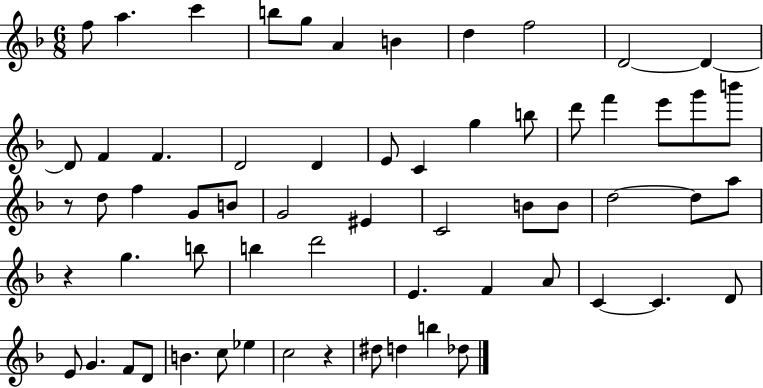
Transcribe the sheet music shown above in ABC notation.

X:1
T:
M:6/8
L:1/8
K:F
f a3 c'2 | =b g A2 =B2 | d2 f4 | D4- D2- |
D F2 F3 | D4 D2 | E C2 g2 =b | d' f'2 e' g' =b' |
z d f2 G =B | G4 ^E2 | C4 =B =B | d4- d a |
z2 g3 =b | =b2 d'4 | E3 F2 A | C2- C3 D |
E G3 F D | =B3 c _e2 | c4 z2 | ^d =d2 =b2 _d |]